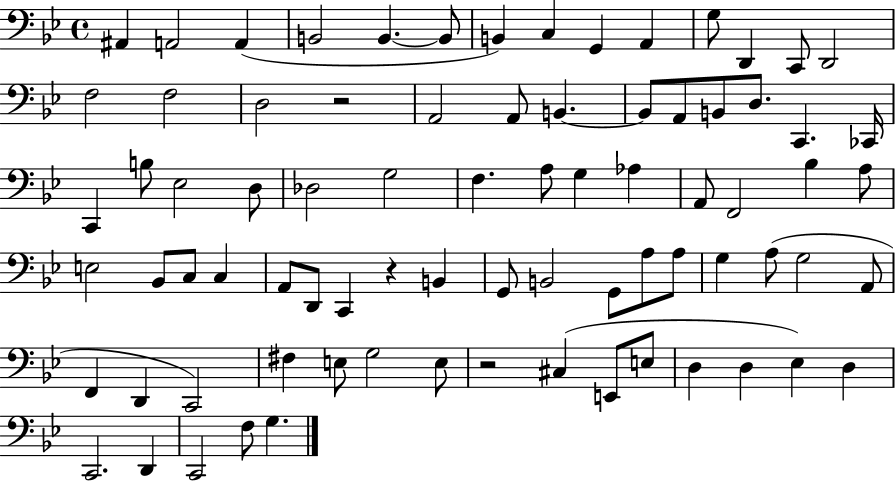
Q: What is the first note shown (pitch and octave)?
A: A#2